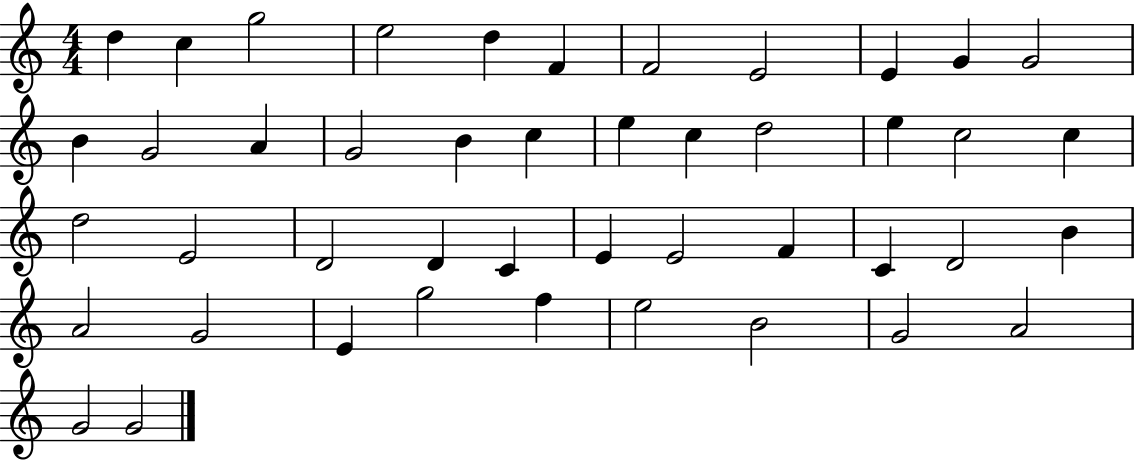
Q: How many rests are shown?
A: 0